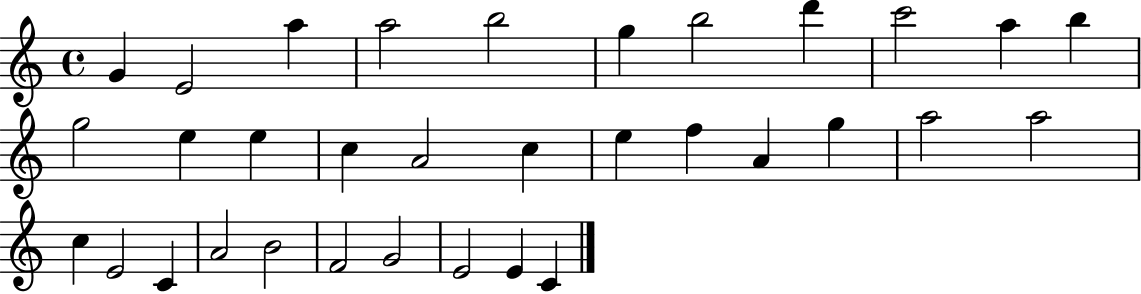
G4/q E4/h A5/q A5/h B5/h G5/q B5/h D6/q C6/h A5/q B5/q G5/h E5/q E5/q C5/q A4/h C5/q E5/q F5/q A4/q G5/q A5/h A5/h C5/q E4/h C4/q A4/h B4/h F4/h G4/h E4/h E4/q C4/q